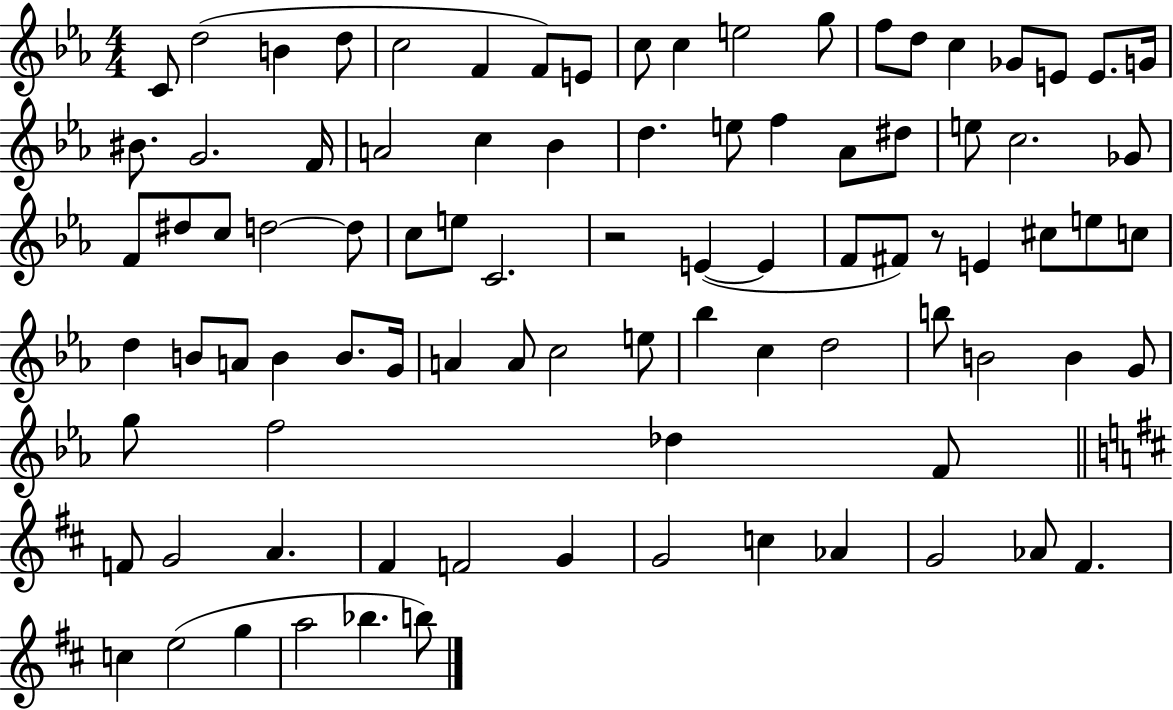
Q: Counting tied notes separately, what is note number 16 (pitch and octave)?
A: Gb4